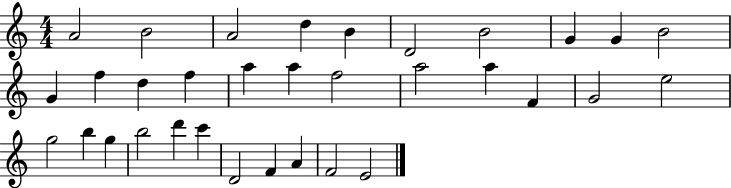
A4/h B4/h A4/h D5/q B4/q D4/h B4/h G4/q G4/q B4/h G4/q F5/q D5/q F5/q A5/q A5/q F5/h A5/h A5/q F4/q G4/h E5/h G5/h B5/q G5/q B5/h D6/q C6/q D4/h F4/q A4/q F4/h E4/h